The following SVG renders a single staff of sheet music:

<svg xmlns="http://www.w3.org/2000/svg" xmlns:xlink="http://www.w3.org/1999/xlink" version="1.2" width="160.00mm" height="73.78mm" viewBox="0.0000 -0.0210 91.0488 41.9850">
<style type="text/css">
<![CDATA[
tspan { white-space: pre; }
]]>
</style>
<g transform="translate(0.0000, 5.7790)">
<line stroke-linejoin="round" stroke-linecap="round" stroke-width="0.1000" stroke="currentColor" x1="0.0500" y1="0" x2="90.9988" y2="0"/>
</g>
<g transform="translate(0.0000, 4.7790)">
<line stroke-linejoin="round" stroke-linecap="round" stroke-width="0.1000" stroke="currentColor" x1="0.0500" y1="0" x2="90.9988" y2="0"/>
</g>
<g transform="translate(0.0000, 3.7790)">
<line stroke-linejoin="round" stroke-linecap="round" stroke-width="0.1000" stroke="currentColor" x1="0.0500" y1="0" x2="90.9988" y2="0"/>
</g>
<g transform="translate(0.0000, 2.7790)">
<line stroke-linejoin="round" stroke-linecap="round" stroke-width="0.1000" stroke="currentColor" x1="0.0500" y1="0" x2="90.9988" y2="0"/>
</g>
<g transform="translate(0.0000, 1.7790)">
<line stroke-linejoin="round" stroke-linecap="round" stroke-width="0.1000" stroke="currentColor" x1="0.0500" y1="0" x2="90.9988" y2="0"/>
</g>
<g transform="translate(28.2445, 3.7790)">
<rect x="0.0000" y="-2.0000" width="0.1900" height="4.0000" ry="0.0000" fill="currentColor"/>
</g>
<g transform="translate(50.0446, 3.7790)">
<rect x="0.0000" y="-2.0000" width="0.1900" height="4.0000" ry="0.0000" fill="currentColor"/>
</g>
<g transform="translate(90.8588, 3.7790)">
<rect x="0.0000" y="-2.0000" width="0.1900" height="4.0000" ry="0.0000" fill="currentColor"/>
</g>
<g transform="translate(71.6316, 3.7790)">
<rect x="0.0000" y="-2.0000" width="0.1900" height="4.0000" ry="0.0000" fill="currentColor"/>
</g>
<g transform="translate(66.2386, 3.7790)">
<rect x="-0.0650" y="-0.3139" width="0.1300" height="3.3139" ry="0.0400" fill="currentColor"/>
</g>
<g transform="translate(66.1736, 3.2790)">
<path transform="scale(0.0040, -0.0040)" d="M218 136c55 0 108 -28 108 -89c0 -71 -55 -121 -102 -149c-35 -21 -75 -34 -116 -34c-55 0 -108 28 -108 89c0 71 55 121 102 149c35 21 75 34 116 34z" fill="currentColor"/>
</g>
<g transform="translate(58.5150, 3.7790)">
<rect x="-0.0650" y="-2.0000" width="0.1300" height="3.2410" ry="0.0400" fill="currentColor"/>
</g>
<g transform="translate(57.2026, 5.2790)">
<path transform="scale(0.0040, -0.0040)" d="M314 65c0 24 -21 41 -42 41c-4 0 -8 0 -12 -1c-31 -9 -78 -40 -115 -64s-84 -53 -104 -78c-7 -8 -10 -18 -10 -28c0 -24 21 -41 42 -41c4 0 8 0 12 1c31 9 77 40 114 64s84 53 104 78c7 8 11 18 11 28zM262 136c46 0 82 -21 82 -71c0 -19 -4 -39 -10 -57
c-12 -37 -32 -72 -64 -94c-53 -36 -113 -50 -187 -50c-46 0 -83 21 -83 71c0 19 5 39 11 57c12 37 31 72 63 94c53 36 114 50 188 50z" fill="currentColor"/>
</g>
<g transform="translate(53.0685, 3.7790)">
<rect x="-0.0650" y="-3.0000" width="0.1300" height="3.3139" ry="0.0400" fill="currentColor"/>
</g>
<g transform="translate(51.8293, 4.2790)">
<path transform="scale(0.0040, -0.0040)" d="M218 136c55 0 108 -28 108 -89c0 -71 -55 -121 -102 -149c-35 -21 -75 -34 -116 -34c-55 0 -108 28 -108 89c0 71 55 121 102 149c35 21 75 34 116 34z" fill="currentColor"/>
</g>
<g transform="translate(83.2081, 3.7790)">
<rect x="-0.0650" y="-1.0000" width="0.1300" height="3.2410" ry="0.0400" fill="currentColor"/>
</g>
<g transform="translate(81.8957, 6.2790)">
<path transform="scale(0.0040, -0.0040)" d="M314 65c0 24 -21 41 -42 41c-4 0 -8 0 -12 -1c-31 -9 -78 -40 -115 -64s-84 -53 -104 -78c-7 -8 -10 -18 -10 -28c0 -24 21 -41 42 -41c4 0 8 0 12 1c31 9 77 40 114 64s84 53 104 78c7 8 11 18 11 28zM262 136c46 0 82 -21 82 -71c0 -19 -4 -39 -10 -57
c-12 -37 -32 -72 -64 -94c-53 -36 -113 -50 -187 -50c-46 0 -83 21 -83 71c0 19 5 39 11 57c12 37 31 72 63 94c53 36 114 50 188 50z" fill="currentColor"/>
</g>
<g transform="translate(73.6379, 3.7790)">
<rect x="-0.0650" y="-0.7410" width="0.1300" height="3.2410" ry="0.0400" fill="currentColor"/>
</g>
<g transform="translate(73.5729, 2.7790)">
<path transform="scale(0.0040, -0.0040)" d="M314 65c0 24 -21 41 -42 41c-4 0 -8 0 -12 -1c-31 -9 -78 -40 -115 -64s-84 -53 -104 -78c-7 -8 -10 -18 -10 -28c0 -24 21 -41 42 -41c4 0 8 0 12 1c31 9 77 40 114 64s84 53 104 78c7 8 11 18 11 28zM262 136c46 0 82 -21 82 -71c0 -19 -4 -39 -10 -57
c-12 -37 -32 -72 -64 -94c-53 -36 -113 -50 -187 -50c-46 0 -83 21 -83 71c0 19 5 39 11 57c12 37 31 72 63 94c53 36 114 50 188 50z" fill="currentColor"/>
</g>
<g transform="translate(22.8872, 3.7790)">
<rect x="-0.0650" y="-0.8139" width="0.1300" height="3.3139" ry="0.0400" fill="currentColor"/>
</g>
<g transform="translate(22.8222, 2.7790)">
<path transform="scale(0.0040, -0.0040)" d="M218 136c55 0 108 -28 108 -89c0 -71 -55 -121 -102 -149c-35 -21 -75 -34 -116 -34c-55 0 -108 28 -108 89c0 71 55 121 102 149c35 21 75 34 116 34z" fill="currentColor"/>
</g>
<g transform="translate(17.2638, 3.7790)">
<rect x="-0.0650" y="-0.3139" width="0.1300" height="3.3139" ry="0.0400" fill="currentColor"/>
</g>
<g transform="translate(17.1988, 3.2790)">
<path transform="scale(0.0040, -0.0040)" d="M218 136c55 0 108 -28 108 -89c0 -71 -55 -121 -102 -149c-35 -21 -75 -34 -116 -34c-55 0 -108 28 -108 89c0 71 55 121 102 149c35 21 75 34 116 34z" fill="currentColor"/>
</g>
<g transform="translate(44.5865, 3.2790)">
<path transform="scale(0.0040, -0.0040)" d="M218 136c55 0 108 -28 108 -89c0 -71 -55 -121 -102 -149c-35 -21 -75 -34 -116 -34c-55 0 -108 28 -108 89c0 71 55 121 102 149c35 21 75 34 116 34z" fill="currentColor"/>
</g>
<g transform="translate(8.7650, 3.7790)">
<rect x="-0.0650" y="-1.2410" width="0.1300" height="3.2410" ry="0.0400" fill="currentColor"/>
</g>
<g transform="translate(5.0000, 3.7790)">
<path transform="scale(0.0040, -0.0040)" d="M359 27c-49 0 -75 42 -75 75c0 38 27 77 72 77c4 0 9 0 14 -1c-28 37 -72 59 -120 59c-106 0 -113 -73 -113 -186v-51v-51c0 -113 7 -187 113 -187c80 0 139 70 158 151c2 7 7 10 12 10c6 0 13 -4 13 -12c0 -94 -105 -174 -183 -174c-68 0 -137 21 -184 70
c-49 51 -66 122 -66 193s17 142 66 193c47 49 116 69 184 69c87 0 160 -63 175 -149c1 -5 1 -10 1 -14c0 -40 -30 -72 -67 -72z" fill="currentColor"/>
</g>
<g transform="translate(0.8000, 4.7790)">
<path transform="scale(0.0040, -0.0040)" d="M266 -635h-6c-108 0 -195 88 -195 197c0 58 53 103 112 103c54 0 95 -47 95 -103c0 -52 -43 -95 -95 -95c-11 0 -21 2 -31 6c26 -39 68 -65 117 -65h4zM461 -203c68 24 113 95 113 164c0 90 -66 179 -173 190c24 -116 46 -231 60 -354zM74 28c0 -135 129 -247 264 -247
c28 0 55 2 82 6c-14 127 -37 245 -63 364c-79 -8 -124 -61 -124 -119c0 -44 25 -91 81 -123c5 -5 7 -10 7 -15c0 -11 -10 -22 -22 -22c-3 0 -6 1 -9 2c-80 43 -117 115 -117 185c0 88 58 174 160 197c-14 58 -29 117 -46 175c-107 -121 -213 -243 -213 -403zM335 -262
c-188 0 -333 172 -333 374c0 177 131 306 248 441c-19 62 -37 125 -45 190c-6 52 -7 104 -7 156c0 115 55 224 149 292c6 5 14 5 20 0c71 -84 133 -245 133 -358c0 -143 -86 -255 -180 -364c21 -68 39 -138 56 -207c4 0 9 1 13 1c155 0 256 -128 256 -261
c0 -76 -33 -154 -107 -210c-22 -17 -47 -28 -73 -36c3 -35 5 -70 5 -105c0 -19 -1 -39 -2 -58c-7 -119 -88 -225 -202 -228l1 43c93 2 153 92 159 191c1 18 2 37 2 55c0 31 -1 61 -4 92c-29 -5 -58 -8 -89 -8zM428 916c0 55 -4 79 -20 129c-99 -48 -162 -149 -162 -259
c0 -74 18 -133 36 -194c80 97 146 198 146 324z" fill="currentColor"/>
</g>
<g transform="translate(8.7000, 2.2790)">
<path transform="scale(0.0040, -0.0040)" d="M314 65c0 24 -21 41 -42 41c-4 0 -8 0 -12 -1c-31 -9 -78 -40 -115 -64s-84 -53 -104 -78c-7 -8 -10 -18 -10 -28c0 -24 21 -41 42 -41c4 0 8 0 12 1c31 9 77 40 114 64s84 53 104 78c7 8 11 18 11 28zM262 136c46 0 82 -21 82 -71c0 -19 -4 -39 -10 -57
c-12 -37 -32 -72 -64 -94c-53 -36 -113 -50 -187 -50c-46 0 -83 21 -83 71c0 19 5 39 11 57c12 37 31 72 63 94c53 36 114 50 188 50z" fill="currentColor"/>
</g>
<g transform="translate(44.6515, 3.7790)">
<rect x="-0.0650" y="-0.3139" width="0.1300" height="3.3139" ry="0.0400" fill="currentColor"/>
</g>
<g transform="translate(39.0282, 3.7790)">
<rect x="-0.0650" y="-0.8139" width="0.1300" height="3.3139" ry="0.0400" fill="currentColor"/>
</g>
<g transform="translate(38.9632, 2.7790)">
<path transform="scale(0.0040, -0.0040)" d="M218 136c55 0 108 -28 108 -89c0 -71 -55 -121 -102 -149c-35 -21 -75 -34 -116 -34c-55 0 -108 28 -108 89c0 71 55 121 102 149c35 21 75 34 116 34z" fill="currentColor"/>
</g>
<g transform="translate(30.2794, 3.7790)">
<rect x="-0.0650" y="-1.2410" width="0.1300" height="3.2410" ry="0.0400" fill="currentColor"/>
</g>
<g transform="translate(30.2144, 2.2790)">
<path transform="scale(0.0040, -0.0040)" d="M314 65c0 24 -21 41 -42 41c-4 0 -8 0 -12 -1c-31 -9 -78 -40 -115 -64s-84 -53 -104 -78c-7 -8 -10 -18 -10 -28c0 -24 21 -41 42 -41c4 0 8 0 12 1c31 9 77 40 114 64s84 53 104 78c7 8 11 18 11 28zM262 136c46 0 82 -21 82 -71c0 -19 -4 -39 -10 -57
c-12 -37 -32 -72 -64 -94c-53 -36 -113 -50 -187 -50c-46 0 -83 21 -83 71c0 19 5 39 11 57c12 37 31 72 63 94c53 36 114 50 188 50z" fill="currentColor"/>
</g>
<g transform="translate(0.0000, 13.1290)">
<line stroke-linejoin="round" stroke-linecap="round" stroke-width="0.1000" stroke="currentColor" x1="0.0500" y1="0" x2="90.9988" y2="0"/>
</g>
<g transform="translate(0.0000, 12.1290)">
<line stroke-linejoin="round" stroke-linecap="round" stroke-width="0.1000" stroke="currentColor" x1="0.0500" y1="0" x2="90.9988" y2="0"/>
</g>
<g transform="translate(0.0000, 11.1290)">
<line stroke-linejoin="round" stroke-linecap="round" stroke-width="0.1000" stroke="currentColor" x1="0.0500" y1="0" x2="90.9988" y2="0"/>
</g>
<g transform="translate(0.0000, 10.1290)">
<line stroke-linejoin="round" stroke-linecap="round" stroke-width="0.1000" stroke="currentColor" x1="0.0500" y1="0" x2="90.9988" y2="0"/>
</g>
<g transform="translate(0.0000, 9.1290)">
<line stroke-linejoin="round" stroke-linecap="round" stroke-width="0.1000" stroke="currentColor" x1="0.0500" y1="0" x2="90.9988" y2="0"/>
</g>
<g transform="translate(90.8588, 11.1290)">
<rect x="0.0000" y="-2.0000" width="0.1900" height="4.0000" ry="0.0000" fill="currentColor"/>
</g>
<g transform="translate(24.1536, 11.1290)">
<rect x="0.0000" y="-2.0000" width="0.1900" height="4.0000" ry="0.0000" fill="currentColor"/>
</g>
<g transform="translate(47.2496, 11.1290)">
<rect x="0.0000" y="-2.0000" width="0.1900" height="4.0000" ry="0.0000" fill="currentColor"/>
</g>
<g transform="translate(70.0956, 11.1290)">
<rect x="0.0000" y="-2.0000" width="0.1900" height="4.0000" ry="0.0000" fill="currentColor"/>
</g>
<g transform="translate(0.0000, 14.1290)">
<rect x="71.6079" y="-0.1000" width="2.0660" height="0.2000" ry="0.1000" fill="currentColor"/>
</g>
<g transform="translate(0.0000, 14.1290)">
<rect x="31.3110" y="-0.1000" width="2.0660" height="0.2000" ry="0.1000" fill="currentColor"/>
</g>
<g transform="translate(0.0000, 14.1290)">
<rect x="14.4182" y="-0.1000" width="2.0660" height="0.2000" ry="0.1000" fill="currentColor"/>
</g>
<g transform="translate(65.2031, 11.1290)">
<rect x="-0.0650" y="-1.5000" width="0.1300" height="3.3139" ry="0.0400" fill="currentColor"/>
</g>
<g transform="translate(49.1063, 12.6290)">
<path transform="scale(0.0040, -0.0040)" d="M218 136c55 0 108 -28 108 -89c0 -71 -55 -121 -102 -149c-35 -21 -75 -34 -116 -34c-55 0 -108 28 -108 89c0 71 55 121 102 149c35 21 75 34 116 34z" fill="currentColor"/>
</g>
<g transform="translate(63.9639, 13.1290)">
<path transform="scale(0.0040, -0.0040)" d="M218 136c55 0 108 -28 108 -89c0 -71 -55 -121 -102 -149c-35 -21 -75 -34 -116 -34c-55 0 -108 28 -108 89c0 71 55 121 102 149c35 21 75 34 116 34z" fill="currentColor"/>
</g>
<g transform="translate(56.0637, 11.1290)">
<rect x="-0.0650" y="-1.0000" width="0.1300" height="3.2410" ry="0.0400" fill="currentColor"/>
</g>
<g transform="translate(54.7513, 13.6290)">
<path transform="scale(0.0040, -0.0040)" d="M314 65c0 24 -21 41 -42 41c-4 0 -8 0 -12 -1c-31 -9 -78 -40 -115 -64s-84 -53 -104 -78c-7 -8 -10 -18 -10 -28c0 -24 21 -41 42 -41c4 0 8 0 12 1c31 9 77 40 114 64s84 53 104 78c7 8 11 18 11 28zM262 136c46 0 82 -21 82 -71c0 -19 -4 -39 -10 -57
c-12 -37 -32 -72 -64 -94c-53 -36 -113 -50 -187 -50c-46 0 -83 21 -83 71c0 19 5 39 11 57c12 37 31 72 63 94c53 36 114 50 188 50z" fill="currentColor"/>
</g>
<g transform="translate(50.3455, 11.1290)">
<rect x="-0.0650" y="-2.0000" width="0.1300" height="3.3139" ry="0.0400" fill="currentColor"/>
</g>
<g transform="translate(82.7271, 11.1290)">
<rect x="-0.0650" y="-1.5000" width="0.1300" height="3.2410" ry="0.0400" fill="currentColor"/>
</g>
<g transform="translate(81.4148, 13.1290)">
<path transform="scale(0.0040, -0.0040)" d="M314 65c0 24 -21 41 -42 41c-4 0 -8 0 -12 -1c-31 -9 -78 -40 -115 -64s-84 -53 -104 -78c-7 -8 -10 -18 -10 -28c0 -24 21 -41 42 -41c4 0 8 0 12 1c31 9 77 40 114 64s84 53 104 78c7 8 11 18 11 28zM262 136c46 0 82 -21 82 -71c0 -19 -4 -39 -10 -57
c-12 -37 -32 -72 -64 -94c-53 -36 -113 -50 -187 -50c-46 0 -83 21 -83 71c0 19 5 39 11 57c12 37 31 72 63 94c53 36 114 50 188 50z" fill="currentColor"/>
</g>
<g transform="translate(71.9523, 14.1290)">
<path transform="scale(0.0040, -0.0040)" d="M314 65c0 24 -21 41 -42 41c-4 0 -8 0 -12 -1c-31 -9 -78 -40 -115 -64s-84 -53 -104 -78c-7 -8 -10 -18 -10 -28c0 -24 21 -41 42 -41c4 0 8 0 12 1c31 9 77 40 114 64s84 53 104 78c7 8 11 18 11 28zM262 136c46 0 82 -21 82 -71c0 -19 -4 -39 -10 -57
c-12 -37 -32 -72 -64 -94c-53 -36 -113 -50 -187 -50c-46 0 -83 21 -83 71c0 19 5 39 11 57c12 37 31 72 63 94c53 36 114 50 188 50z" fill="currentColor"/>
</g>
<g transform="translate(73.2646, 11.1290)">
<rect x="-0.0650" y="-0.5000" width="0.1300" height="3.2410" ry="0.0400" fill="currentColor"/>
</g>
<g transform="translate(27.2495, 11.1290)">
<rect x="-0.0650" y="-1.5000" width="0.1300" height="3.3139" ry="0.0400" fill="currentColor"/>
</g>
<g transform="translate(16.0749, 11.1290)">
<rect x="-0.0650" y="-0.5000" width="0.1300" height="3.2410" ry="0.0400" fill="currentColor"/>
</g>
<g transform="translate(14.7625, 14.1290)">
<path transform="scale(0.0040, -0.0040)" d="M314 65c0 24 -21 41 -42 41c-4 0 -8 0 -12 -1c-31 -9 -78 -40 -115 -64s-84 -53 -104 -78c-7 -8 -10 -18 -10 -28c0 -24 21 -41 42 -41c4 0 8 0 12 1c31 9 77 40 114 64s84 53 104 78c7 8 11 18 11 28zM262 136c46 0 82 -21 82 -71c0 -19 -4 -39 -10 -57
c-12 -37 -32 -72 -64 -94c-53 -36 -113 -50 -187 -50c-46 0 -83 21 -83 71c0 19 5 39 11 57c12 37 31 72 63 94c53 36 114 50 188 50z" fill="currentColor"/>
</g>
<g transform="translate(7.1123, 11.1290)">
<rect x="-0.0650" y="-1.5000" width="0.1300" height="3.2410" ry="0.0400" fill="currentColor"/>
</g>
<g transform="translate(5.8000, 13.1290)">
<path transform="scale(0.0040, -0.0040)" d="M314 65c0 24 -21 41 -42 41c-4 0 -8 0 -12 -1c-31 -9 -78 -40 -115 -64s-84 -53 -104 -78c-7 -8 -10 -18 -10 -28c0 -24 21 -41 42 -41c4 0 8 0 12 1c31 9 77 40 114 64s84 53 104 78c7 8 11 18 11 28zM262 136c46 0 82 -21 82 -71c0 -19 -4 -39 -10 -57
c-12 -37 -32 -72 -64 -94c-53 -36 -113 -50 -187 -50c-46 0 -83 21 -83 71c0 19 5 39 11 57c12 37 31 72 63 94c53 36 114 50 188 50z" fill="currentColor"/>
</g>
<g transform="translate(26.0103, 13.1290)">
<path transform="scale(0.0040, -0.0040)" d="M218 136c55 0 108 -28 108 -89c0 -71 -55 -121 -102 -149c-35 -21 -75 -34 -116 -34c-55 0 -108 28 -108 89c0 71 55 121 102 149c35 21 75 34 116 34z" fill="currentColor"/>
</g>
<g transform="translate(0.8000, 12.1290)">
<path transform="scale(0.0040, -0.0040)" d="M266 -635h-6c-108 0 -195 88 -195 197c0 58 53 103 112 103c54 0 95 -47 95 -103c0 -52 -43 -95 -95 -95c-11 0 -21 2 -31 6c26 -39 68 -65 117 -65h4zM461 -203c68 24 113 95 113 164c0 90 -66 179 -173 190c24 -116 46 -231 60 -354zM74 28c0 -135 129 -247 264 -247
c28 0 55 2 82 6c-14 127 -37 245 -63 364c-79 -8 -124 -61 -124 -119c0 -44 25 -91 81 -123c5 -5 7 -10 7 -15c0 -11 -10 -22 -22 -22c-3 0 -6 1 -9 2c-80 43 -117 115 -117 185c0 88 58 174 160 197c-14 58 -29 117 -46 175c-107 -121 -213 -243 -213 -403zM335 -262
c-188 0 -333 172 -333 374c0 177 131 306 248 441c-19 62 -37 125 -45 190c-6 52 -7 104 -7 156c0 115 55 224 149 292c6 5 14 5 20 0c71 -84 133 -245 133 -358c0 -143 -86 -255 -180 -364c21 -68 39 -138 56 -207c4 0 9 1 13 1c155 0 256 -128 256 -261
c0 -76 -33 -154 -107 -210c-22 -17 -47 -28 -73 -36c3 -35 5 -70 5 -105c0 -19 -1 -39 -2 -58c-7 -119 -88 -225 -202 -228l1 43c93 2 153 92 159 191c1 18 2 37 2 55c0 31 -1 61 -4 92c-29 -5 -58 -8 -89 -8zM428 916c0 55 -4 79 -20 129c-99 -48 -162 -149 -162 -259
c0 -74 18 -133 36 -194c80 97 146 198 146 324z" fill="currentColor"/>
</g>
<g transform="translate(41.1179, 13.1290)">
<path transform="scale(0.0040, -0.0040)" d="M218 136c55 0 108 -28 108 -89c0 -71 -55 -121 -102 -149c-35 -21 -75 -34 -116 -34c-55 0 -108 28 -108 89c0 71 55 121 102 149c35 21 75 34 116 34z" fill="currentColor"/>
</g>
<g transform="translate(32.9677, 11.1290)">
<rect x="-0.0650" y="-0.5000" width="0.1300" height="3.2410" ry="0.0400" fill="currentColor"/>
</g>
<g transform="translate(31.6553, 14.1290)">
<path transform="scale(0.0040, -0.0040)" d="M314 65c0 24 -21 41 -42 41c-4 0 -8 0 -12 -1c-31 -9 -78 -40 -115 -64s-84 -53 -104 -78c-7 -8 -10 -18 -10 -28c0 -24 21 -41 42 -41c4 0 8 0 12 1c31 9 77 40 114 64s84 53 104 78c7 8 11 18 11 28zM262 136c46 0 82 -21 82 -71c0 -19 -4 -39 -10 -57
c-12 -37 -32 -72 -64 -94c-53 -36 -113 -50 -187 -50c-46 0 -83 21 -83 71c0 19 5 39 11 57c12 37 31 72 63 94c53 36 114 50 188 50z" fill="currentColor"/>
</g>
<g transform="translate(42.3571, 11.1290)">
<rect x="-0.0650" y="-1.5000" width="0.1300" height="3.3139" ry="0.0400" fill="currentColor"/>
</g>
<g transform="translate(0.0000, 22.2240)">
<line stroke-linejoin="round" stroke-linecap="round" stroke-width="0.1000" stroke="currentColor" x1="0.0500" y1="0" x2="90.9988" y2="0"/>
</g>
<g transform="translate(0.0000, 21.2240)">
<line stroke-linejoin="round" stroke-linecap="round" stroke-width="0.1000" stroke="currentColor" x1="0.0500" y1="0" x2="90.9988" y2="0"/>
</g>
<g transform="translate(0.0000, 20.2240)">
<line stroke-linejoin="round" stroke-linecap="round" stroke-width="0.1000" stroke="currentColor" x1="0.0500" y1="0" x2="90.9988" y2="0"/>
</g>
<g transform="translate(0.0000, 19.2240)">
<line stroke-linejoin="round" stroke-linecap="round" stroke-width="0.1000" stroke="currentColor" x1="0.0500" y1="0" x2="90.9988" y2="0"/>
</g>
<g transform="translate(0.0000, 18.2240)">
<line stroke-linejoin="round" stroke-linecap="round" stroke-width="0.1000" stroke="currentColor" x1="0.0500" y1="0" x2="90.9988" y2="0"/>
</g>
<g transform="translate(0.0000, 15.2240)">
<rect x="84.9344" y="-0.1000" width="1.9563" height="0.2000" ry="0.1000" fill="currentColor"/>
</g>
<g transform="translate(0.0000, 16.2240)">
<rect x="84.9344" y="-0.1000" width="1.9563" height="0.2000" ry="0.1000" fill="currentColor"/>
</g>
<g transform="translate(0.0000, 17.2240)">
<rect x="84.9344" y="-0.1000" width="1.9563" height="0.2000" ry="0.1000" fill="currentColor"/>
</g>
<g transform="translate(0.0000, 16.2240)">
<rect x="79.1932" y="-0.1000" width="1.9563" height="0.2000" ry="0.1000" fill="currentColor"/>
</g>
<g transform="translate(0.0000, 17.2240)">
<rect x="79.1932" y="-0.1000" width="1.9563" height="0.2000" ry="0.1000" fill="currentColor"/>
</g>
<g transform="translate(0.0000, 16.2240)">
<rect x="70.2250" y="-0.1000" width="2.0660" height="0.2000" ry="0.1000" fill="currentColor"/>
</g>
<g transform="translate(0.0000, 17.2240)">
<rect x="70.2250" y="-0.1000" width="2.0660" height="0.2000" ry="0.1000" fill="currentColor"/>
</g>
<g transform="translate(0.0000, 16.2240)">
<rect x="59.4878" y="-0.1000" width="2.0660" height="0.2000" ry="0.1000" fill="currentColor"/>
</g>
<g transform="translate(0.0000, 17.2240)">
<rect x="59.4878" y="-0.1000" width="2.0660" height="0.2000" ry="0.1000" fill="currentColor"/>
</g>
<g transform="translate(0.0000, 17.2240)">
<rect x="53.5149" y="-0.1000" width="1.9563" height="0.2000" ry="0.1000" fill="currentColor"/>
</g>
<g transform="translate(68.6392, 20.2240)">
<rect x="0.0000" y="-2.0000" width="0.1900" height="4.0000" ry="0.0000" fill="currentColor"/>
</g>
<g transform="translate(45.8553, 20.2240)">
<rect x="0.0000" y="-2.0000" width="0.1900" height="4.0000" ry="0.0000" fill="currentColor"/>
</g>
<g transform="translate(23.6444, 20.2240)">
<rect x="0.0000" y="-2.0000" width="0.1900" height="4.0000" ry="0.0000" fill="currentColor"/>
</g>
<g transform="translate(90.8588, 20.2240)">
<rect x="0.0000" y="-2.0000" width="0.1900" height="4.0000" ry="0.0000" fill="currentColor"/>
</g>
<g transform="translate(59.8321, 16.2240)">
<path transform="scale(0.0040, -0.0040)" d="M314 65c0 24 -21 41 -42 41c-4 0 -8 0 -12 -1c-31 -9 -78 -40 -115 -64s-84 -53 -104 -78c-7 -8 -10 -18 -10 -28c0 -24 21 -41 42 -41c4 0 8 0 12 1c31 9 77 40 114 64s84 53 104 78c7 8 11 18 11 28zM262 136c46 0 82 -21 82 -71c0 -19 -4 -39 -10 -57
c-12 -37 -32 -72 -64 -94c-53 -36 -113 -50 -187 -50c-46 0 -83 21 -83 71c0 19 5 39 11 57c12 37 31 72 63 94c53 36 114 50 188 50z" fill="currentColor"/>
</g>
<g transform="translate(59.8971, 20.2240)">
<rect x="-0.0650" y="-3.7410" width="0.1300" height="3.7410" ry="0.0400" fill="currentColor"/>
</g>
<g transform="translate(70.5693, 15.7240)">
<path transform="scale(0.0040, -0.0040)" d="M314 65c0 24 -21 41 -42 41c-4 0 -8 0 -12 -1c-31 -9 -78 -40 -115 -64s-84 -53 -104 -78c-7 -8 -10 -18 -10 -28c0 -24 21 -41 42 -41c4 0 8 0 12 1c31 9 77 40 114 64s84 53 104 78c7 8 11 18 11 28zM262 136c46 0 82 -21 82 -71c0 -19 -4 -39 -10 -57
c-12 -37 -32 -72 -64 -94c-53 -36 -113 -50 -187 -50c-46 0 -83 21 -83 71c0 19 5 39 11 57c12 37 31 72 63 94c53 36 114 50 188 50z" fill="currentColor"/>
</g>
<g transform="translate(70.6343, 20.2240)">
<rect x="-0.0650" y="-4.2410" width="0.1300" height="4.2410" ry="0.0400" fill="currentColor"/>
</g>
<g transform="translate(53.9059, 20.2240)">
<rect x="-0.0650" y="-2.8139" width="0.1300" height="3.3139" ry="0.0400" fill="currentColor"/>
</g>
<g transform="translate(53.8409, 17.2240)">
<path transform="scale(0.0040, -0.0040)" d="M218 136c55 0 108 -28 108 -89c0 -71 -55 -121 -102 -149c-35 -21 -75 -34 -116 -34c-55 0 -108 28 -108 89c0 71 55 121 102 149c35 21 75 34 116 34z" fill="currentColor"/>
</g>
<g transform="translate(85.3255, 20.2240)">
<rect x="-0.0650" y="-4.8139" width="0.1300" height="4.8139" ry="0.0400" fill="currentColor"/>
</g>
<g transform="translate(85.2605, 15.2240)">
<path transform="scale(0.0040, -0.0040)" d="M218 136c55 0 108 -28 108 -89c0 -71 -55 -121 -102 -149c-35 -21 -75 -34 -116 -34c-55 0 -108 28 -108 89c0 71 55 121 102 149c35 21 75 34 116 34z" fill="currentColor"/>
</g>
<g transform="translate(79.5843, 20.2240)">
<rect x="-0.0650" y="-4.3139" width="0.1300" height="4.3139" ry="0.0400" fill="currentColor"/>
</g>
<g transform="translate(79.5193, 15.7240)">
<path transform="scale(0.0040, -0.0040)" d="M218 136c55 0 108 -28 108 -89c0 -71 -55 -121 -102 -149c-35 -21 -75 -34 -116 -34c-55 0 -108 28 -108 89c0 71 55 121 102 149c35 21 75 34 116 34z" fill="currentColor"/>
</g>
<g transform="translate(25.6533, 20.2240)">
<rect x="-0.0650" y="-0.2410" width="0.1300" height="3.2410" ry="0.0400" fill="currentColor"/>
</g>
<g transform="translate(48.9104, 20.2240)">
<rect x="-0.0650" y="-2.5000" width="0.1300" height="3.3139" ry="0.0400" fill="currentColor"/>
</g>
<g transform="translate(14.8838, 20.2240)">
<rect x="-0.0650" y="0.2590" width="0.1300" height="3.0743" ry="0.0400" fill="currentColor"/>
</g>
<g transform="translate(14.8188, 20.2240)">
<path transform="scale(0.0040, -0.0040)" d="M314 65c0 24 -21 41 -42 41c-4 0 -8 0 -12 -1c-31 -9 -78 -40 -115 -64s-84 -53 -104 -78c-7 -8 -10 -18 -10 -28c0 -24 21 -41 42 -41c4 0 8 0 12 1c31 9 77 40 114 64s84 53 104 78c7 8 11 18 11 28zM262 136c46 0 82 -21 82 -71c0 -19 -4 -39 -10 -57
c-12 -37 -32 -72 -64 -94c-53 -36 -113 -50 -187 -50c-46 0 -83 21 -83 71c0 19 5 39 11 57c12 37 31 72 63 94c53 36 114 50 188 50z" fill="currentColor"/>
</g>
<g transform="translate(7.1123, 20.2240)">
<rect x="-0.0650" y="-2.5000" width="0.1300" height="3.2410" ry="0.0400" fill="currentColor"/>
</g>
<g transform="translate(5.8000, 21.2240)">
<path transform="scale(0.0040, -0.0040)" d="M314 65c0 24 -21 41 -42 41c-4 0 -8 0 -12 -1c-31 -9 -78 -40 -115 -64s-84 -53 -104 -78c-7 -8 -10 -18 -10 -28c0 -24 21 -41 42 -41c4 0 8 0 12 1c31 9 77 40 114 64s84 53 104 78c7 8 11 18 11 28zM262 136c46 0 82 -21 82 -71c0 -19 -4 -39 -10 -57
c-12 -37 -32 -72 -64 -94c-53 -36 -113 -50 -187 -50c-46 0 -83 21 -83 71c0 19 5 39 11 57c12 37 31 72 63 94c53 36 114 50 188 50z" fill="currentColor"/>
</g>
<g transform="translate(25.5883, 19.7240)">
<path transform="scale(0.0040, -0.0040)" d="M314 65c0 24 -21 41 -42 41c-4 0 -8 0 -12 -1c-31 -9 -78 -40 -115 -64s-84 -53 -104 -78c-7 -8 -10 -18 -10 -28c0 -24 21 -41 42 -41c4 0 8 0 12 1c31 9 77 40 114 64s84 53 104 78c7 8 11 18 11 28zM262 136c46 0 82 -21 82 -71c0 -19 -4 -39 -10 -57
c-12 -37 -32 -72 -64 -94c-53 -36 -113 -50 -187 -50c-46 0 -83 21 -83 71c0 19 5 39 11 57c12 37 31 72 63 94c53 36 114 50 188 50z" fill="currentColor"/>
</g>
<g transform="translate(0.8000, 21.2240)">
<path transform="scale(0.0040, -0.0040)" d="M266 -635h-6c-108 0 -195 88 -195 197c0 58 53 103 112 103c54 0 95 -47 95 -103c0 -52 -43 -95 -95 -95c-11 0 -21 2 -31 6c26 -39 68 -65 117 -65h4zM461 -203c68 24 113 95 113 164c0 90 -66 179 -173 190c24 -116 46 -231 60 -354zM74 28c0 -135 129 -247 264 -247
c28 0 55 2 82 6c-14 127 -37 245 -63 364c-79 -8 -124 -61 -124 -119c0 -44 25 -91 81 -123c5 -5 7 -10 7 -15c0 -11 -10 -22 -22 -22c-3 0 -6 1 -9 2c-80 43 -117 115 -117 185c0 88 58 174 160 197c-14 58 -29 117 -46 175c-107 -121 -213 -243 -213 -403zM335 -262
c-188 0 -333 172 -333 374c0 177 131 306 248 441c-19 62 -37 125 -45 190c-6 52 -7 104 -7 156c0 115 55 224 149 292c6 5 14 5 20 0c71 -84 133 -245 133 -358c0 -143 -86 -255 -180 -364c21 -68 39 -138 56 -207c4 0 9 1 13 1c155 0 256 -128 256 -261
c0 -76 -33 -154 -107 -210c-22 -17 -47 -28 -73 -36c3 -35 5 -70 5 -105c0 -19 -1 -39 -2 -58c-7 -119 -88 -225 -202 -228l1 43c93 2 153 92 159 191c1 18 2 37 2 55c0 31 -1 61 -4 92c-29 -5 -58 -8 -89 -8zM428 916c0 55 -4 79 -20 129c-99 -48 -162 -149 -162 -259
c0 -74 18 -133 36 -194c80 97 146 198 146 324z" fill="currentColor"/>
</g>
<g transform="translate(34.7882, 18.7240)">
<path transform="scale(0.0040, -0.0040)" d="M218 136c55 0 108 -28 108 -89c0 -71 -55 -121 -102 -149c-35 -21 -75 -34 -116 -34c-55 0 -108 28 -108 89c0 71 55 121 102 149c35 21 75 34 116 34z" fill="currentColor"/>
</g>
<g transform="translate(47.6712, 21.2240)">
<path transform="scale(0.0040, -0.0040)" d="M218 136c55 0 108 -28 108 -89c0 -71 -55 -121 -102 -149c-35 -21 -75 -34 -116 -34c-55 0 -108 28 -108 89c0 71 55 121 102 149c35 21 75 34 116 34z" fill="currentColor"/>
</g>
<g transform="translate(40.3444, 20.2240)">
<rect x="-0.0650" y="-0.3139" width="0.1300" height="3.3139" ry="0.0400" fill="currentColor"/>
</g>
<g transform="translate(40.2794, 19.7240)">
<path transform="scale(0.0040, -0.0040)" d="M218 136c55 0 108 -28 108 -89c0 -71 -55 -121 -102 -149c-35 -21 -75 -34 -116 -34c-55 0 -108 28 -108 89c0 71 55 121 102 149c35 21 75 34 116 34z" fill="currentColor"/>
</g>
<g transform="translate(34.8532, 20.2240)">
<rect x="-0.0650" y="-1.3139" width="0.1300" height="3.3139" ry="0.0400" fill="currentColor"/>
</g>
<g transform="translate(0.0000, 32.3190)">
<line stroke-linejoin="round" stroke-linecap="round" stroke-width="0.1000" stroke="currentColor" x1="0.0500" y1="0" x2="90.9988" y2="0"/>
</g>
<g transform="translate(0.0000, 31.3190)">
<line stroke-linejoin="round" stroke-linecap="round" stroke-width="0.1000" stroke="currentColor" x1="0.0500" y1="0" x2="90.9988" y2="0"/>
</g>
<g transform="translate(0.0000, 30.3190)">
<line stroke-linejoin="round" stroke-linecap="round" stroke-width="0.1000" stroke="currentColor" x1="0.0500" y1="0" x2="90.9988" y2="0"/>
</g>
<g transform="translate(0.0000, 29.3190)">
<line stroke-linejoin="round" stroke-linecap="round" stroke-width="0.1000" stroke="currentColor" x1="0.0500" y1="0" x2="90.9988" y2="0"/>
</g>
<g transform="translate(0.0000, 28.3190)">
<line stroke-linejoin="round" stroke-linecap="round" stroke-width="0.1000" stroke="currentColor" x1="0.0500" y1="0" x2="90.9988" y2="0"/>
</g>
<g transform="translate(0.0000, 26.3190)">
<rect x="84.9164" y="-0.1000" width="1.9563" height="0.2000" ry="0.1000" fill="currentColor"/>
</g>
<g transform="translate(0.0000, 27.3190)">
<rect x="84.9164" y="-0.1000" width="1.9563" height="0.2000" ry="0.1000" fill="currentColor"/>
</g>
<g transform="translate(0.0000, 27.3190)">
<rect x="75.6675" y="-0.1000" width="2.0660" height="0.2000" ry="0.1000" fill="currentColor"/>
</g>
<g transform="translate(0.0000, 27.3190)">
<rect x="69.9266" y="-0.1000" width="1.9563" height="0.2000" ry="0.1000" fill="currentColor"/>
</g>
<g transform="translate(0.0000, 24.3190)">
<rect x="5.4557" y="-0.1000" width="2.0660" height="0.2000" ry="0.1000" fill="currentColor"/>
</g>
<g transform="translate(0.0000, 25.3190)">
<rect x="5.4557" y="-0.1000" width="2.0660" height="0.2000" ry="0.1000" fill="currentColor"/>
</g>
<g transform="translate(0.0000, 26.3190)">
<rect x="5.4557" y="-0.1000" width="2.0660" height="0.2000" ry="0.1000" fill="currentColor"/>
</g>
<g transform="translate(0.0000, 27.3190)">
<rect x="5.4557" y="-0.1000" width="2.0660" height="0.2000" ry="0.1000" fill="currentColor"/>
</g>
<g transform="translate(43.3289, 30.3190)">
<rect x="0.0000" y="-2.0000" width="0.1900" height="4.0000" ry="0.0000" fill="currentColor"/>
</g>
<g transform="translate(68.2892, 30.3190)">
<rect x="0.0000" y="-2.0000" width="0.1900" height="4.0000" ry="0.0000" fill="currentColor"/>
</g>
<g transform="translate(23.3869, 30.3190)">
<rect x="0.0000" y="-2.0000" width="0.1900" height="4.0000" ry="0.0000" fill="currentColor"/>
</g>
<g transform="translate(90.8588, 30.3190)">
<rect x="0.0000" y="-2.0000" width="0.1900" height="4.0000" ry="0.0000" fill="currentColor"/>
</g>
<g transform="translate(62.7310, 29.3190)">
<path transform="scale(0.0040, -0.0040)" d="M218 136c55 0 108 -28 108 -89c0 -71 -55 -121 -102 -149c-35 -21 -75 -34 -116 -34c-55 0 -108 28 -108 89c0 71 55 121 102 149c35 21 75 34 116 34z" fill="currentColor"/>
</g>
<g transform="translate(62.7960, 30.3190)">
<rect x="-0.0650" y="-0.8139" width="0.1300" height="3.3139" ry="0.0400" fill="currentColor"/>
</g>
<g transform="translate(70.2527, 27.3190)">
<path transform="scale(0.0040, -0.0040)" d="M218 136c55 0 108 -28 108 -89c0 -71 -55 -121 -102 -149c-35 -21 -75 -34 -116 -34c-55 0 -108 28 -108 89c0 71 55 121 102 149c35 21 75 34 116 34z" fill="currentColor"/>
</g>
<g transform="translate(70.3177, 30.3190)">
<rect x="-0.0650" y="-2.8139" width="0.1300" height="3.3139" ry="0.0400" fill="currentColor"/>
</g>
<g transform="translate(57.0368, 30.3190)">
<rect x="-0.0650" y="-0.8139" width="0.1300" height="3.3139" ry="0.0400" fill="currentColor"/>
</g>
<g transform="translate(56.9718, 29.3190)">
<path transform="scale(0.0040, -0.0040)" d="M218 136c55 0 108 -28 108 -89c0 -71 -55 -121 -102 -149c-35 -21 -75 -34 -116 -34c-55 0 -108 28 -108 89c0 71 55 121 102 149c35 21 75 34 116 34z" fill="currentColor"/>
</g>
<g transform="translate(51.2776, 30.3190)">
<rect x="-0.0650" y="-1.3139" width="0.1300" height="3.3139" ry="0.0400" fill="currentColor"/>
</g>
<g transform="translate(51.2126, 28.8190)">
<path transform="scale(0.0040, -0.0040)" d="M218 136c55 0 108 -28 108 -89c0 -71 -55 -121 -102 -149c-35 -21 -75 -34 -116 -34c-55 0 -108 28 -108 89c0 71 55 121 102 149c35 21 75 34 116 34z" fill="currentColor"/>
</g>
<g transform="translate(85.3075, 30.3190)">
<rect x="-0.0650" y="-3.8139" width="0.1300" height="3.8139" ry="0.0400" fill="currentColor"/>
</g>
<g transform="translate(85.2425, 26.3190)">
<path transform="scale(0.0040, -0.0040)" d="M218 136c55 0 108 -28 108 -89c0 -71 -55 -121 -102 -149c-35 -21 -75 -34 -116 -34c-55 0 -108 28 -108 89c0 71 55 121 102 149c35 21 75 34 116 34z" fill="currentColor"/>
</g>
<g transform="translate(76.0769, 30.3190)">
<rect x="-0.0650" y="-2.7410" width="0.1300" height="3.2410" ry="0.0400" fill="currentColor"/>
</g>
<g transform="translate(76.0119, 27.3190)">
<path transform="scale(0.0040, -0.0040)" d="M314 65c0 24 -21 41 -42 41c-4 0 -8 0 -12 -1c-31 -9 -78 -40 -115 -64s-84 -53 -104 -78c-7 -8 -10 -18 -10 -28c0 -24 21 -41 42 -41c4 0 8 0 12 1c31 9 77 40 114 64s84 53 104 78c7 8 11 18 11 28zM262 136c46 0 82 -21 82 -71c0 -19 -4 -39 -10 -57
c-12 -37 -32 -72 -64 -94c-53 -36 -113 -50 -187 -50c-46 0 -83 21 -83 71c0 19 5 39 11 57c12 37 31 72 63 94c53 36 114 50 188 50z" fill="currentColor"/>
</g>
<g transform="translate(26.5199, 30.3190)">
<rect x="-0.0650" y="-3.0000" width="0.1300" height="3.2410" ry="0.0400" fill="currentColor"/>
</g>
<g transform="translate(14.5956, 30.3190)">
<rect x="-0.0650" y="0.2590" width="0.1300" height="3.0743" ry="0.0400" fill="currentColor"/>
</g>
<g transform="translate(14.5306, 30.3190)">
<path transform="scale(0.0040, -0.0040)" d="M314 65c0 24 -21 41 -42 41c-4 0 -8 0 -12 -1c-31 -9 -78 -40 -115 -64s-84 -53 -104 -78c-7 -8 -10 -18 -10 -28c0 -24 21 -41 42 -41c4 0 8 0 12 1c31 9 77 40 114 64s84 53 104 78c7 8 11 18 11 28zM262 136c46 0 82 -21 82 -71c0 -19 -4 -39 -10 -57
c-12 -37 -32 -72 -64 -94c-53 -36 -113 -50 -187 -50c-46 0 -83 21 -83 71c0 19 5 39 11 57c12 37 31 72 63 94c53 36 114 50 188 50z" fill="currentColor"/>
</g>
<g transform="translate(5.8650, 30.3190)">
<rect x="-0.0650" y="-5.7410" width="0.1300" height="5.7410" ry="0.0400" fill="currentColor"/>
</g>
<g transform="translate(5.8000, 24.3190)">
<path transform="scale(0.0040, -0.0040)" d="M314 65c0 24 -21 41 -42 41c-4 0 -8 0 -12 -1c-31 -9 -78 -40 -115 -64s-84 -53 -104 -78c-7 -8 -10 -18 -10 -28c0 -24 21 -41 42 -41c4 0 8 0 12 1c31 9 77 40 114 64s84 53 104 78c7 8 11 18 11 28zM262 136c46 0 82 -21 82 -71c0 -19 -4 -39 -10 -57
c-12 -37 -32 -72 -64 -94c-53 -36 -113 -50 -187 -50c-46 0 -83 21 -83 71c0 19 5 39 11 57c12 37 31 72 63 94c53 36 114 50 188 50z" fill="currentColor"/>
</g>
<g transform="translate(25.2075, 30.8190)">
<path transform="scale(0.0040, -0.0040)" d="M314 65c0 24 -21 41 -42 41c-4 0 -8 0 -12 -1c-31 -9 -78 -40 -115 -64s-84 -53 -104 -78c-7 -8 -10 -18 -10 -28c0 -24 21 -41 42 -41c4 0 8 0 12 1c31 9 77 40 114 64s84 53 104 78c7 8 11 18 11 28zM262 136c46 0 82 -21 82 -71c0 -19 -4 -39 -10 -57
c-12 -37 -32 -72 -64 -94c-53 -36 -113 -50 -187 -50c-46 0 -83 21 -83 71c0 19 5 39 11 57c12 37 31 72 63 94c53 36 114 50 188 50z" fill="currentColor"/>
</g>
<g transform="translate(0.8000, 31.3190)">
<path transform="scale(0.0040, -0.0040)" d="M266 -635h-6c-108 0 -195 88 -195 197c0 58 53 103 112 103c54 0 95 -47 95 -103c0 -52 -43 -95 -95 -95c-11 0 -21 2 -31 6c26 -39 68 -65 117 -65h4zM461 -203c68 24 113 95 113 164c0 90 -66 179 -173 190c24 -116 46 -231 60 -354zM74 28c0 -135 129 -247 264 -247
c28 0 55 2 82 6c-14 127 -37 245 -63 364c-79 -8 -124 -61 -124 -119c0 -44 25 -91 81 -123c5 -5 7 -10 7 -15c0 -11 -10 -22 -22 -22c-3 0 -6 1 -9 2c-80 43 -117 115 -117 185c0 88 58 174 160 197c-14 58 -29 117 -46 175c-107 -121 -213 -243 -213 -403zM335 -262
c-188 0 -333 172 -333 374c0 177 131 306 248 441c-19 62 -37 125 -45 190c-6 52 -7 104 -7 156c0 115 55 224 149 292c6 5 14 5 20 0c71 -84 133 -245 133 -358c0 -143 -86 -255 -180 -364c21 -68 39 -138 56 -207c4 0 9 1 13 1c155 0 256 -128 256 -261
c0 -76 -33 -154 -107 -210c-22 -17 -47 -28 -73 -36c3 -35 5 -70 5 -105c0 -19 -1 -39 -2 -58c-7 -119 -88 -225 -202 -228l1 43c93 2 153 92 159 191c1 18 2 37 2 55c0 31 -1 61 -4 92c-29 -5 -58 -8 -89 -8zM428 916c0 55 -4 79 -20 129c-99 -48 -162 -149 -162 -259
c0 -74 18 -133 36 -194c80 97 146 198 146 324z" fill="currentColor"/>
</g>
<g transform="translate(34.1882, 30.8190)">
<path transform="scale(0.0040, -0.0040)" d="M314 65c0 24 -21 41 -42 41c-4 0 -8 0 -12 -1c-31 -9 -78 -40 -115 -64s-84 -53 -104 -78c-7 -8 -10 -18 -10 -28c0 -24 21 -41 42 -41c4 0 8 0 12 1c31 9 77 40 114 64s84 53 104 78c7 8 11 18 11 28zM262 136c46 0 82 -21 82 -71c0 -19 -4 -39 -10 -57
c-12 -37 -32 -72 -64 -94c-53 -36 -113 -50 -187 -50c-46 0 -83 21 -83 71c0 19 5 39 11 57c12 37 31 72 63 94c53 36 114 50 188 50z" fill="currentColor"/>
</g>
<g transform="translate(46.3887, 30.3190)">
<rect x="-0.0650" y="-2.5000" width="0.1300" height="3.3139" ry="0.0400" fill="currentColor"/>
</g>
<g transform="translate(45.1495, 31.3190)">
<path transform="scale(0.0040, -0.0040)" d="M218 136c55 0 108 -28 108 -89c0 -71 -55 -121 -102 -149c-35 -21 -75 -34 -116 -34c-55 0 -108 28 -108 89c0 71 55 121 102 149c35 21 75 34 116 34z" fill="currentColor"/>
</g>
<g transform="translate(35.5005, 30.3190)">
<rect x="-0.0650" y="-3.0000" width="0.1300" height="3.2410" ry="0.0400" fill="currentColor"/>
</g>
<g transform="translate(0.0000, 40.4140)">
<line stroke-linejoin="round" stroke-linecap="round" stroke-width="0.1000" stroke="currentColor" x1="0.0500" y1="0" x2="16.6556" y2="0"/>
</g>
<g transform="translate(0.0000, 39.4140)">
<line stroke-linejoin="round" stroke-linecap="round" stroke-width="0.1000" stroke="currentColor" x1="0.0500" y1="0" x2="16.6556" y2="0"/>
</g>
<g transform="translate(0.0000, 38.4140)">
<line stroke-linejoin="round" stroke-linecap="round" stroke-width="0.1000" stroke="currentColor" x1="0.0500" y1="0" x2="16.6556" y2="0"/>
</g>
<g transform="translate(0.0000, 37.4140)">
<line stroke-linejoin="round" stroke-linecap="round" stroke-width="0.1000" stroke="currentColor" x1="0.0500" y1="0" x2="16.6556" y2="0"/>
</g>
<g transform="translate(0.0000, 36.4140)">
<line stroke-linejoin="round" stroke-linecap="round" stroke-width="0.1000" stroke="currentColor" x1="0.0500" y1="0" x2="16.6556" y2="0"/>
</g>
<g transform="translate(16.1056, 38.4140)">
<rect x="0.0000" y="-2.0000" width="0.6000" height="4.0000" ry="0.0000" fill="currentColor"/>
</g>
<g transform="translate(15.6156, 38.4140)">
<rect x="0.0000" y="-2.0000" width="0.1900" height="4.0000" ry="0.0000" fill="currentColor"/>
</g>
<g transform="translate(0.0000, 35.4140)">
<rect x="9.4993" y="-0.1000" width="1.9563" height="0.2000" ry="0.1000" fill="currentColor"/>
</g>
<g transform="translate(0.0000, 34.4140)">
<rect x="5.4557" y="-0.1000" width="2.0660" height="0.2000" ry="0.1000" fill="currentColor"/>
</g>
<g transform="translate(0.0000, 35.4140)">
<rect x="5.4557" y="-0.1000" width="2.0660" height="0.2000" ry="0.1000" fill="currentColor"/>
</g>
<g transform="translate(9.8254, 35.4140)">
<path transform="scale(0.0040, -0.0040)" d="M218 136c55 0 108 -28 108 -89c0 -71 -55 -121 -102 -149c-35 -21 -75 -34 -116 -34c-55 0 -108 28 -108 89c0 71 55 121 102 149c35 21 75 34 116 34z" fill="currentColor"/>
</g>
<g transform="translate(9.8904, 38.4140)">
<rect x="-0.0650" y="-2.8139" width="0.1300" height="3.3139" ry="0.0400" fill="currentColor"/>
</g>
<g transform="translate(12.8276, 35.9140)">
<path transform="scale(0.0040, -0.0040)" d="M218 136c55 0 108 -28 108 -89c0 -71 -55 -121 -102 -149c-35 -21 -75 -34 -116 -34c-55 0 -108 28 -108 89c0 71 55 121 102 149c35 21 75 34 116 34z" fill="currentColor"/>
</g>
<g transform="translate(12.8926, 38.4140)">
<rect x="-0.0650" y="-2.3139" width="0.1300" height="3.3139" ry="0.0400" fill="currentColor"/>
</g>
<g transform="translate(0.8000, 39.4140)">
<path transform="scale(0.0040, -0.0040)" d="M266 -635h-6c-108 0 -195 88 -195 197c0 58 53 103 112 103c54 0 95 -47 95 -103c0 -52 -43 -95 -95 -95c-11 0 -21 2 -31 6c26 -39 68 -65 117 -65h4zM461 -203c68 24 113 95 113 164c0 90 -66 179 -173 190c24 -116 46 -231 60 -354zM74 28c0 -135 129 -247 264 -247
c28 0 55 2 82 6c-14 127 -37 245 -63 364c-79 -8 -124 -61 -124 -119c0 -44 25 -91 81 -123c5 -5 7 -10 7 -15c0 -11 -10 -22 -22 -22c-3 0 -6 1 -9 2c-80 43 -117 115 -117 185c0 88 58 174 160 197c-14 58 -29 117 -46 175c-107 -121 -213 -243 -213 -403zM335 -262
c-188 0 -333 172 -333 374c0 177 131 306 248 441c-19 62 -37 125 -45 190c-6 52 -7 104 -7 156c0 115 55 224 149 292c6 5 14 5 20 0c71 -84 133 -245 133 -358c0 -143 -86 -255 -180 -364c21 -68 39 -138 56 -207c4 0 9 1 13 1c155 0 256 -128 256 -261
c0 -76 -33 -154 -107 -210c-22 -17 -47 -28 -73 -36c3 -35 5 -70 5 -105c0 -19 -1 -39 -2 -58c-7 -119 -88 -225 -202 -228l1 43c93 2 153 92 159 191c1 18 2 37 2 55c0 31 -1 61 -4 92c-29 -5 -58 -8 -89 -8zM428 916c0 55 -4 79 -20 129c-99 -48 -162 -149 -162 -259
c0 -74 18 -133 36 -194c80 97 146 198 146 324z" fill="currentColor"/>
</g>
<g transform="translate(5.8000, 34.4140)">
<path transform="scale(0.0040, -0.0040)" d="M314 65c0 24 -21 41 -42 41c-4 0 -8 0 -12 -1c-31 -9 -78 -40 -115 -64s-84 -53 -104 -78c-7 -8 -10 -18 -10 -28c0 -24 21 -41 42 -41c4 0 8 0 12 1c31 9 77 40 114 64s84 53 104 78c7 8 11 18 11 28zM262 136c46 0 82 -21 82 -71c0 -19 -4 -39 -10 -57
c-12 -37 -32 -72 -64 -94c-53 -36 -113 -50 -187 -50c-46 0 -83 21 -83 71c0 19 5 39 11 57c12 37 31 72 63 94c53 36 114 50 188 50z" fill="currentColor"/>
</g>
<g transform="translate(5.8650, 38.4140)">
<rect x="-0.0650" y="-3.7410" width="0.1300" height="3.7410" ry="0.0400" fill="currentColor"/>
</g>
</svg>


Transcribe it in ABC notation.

X:1
T:
M:C
L:1/8
K:C
e4 c2 d2 | e4 d2 c2 | A2 F4 c2 | d4 D4 |
E4 C4 | E2 C4 E2 | F2 D4 E2 | C4 E4 |
G4 B4 | c4 e2 c2 | G2 a2 c'4 | d'4 d'2 e'2 |
g'4 B4 | A4 A4 | G2 e2 d2 d2 | a2 a4 c'2 |
c'4 a2 g2 |]